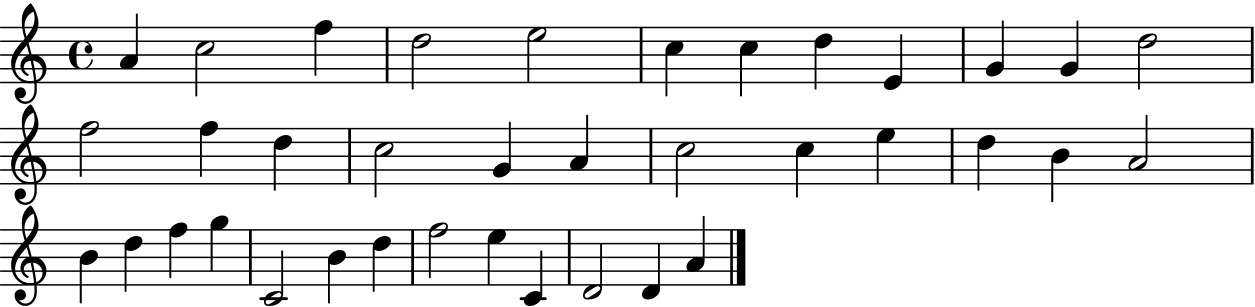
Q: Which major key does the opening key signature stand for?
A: C major